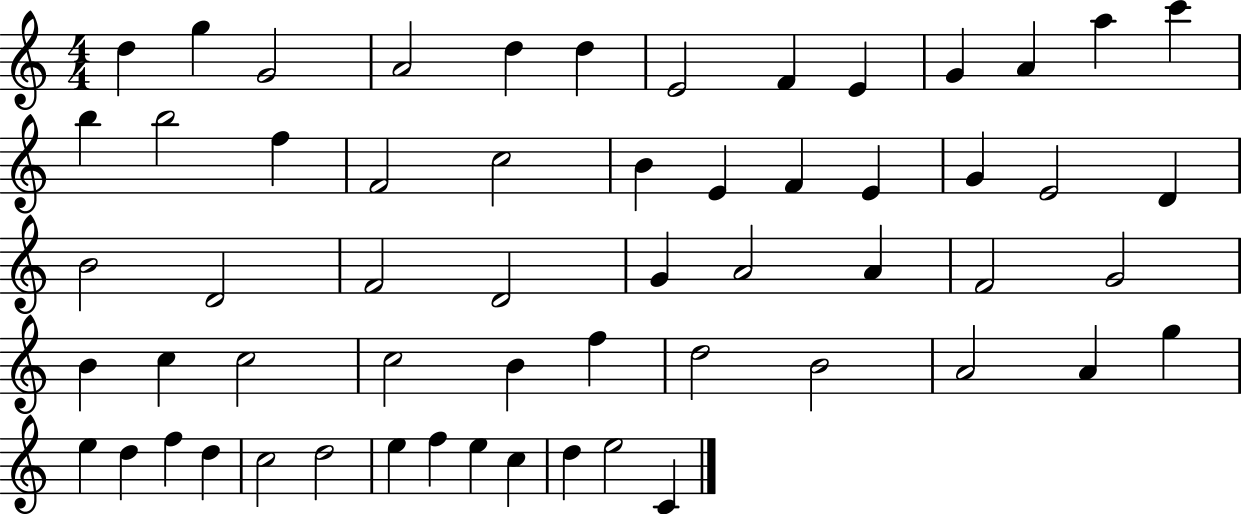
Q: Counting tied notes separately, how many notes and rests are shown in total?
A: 58